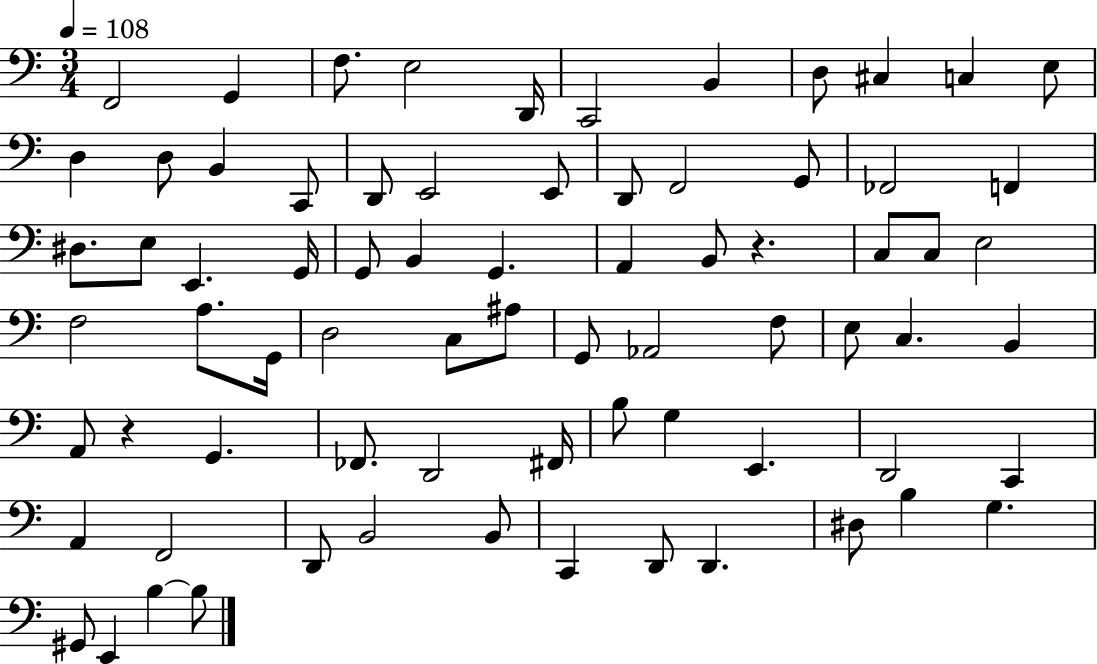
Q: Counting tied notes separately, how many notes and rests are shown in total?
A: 74